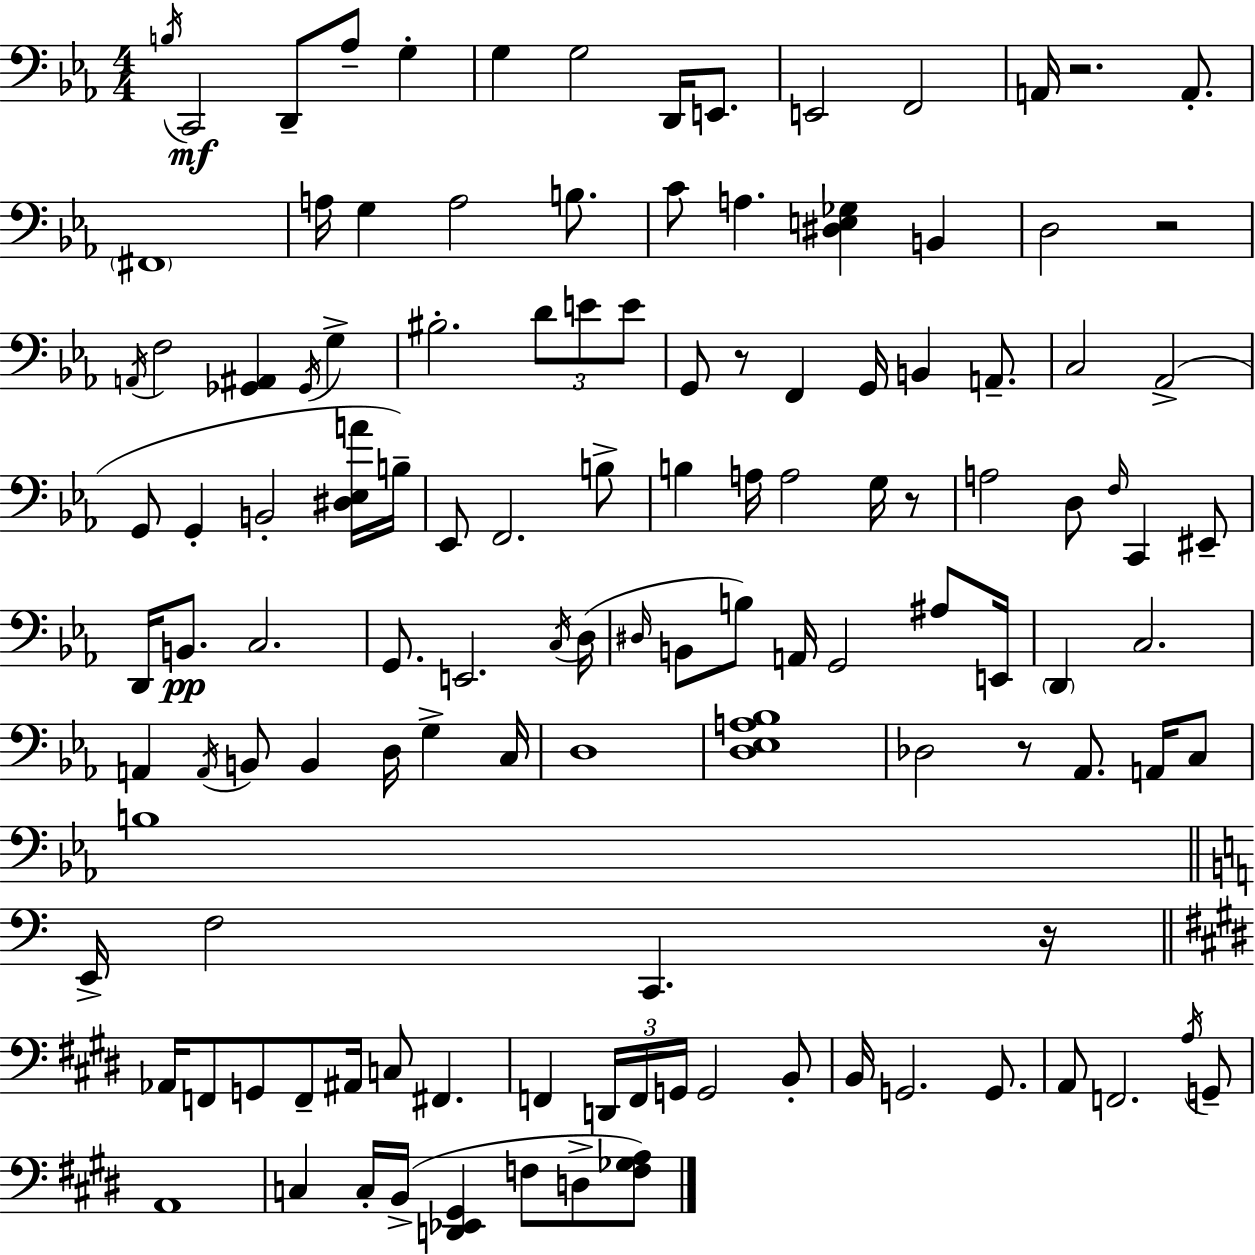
X:1
T:
M:4/4
L:1/8
K:Eb clef=bass
{/=B,/2} !mf!C,,4 !tenuto!D,, !tenuto!A, .G,2 | G,2 G,4 D,,/2 =E,,3/2 | =E,,4 F,,4 | =A,,/2 z6 .=A,,3/2 |
^F,,8 | =A,/2 G,2 =A,4 =B,3/2 | C =A,3 [^D,=E,_G,]2 =B,,2 | D,4 z4 |
{/=A,,/2} F,4 [_G,,^A,,]2 {/_G,,/2} !accent!=G,2 | .^B,6 (3D =E =E | G,, z F,,2 G,,/2 =B,,2 !tenuto!=A,,3/2 | C,4 (!accent!A,,4 |
G,, .G,,2 .=B,,4 [^D,E,=A]/2 !tenuto!=B,/2) | E,, F,,6 !accent!=B, | =B,2 =A,/2 =A,4 G,/2 z | =A,4 D, {F,/2} C,,2 !tenuto!^E,, |
D,,/2 !pp!=B,,3/2 C,6 | G,,3/2 =E,,6 {/C,/2} (D,/2 | {^D,/2} =B,, =B,) =A,,/2 G,,4 ^A, =E,,/2 | D,,2 C,6 |
=A,,2 {/=A,,/2} =B,, =B,,2 D,/2 !accent!G,2 C,/2 | D,8 | [D,E,=A,B,]8 | _D,4 z A,,3/2 =A,,/2 C, |
=B,8 ||
K:Am clef=bass
!accent!E,,/2 F,4 C,,3 z/2 ||
K:E clef=bass
_A,,/2 =F,, =G,, !tenuto!=F,, ^A,,/2 =C, ^F,,3 | =F,,2 (3=D,,/2 =F,,/2 =G,,/2 =G,,4 .B,, | B,,/2 =G,,6 =G,,3/2 | A,, =F,,6 {/A,/2} !tenuto!=G,, |
A,,8 | =C,2 .=C,/2 (!accent!B,,/2 [=D,,_E,,G,,]2 =F, !accent!=D, [=F,_G,A,]) |]